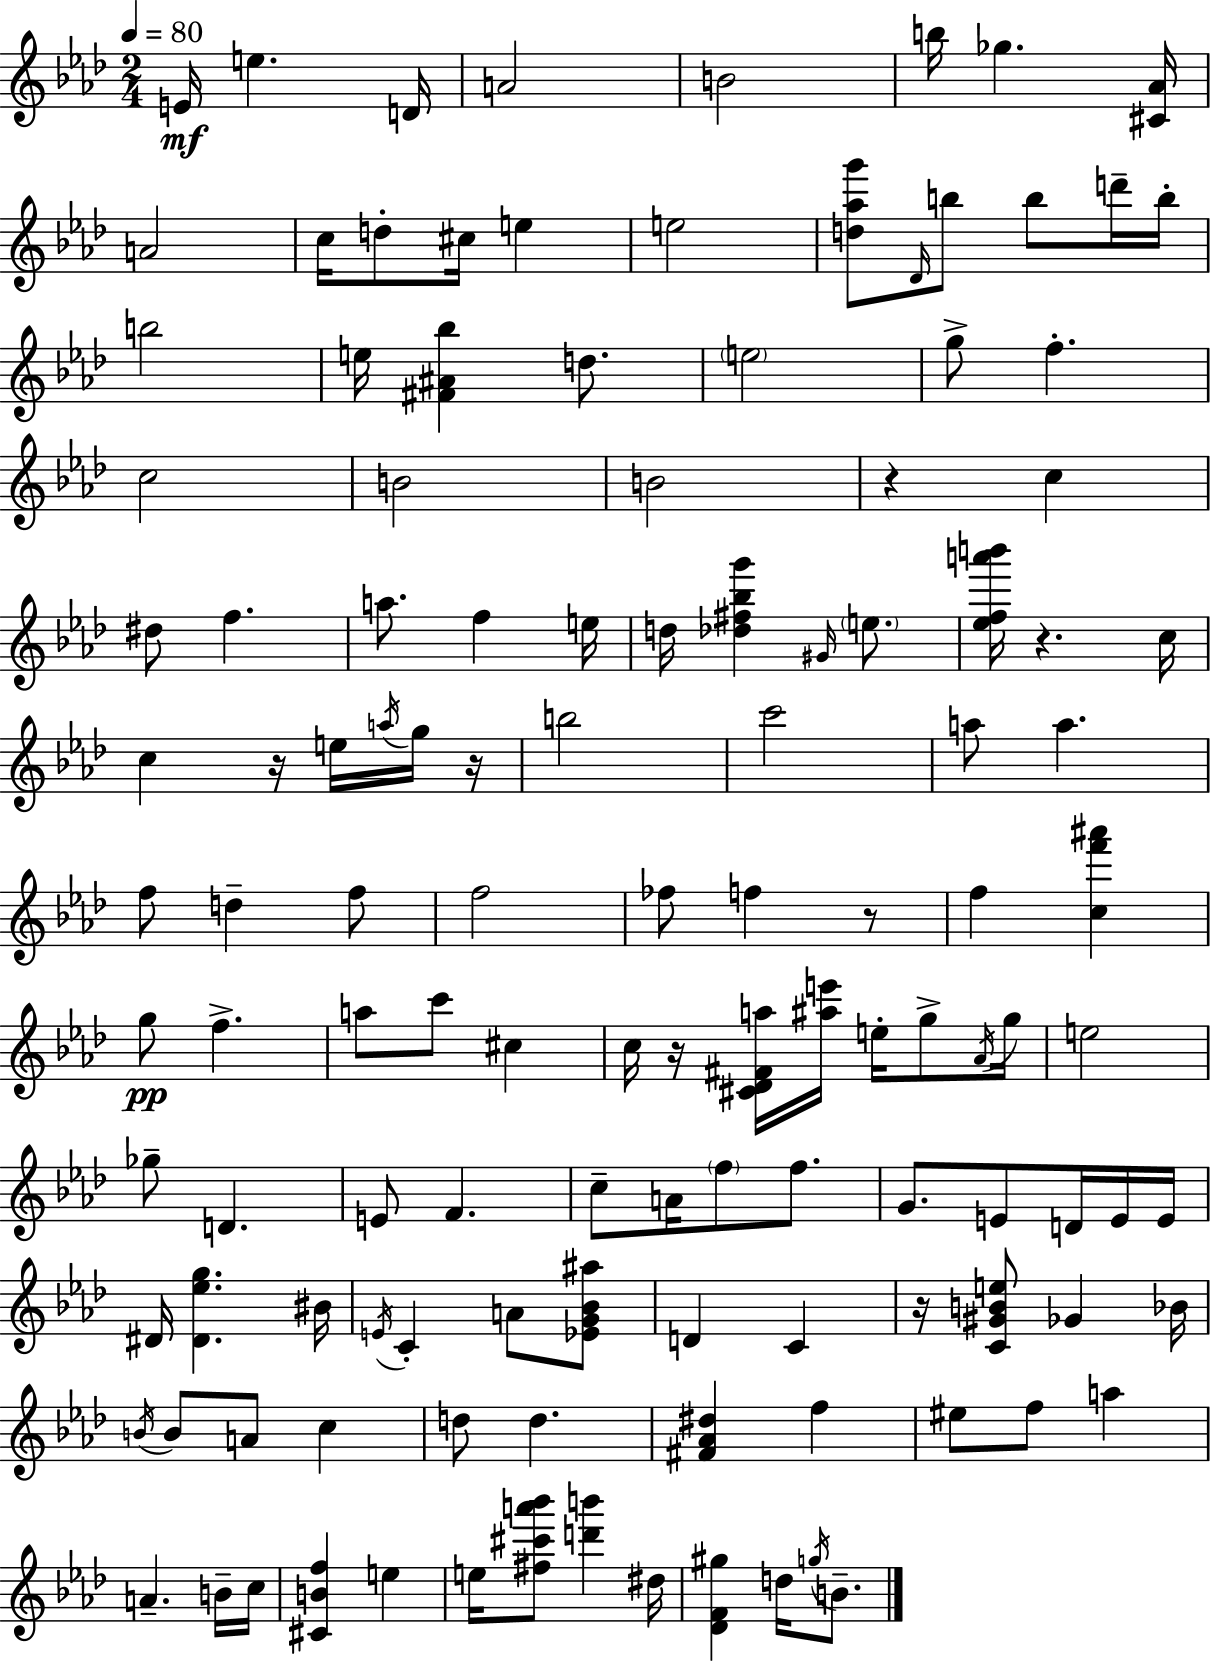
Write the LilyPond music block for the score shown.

{
  \clef treble
  \numericTimeSignature
  \time 2/4
  \key aes \major
  \tempo 4 = 80
  e'16\mf e''4. d'16 | a'2 | b'2 | b''16 ges''4. <cis' aes'>16 | \break a'2 | c''16 d''8-. cis''16 e''4 | e''2 | <d'' aes'' g'''>8 \grace { des'16 } b''8 b''8 d'''16-- b''16-. | \break b''2 | e''16 <fis' ais' bes''>4 d''8. | \parenthesize e''2 | g''8-> f''4.-. | \break c''2 | b'2 | b'2 | r4 c''4 | \break dis''8 f''4. | a''8. f''4 e''16 | d''16 <des'' fis'' bes'' g'''>4 \grace { gis'16 } \parenthesize e''8. | <ees'' f'' a''' b'''>16 r4. c''16 | \break c''4 r16 e''16 \acciaccatura { a''16 } g''16 r16 | b''2 | c'''2 | a''8 a''4. | \break f''8 d''4-- f''8 | f''2 | fes''8 f''4 r8 | f''4 <c'' f''' ais'''>4 | \break g''8\pp f''4.-> | a''8 c'''8 cis''4 | c''16 r16 <cis' des' fis' a''>16 <ais'' e'''>16 e''16-. g''8-> \acciaccatura { aes'16 } g''16 | e''2 | \break ges''8-- d'4. | e'8 f'4. | c''8-- a'16 \parenthesize f''8 f''8. | g'8. e'8 d'16 e'16 e'16 | \break dis'16 <dis' ees'' g''>4. bis'16 | \acciaccatura { e'16 } c'4-. a'8 <ees' g' bes' ais''>8 | d'4 c'4 | r16 <c' gis' b' e''>8 ges'4 bes'16 | \break \acciaccatura { b'16 } b'8 a'8 c''4 | d''8 d''4. | <fis' aes' dis''>4 f''4 | eis''8 f''8 a''4 | \break a'4.-- b'16-- c''16 | <cis' b' f''>4 e''4 | e''16 <fis'' cis''' a''' bes'''>8 <d''' b'''>4 dis''16 | <des' f' gis''>4 d''16 \acciaccatura { g''16 } b'8.-- | \break \bar "|."
}